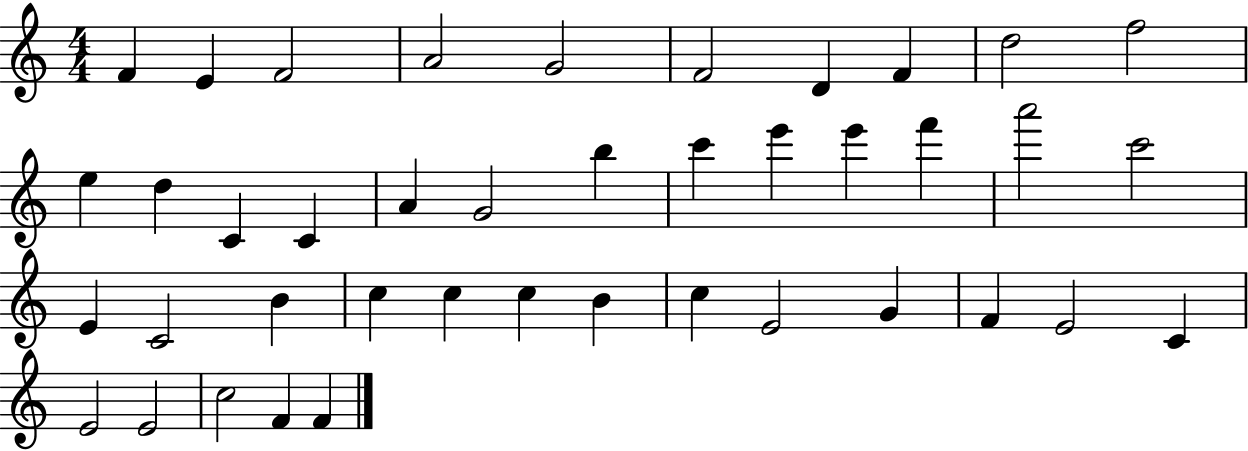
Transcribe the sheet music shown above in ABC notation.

X:1
T:
M:4/4
L:1/8
K:C
F2 E2 F4 | A4 G4 | F4 D2 F2 | d4 f4 |
e2 d2 C2 C2 | A2 G4 b2 | c'2 e'2 e'2 f'2 | a'4 c'4 |
E2 C4 B2 | c2 c2 c2 B2 | c2 E4 G2 | F2 E4 C2 |
E4 E4 | c4 F2 F2 |]